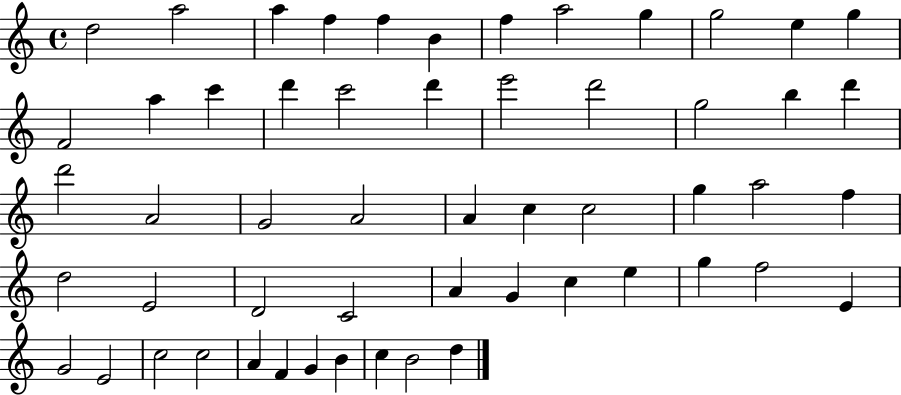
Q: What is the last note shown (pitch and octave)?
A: D5